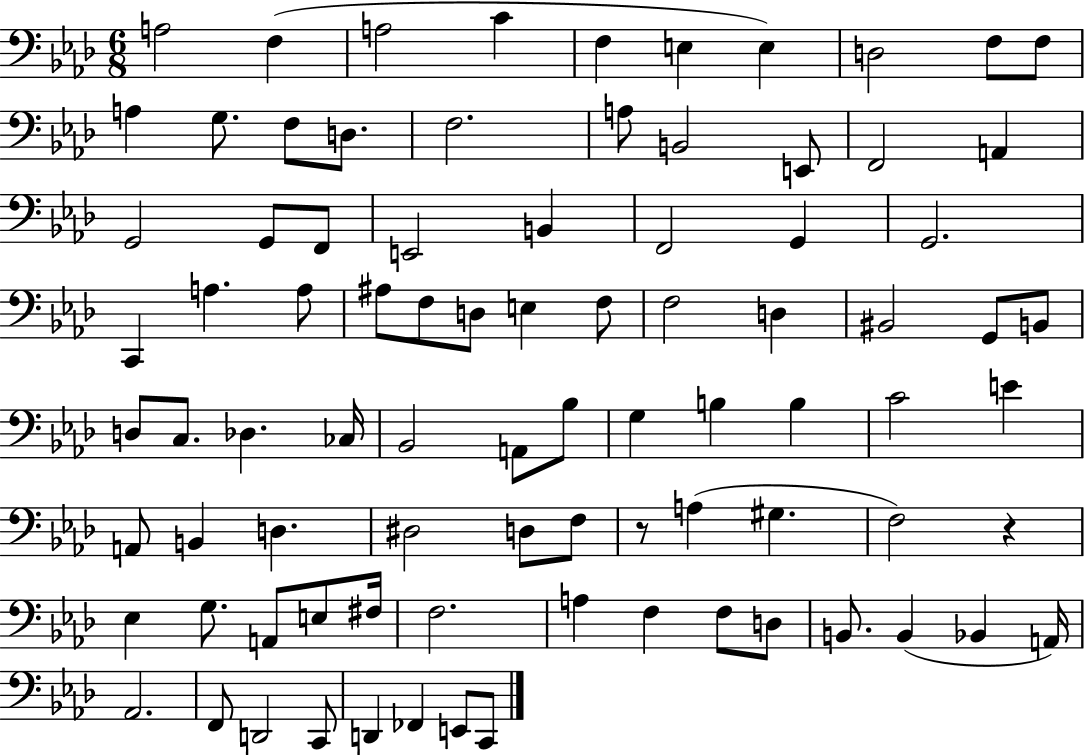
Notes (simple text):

A3/h F3/q A3/h C4/q F3/q E3/q E3/q D3/h F3/e F3/e A3/q G3/e. F3/e D3/e. F3/h. A3/e B2/h E2/e F2/h A2/q G2/h G2/e F2/e E2/h B2/q F2/h G2/q G2/h. C2/q A3/q. A3/e A#3/e F3/e D3/e E3/q F3/e F3/h D3/q B#2/h G2/e B2/e D3/e C3/e. Db3/q. Cb3/s Bb2/h A2/e Bb3/e G3/q B3/q B3/q C4/h E4/q A2/e B2/q D3/q. D#3/h D3/e F3/e R/e A3/q G#3/q. F3/h R/q Eb3/q G3/e. A2/e E3/e F#3/s F3/h. A3/q F3/q F3/e D3/e B2/e. B2/q Bb2/q A2/s Ab2/h. F2/e D2/h C2/e D2/q Fb2/q E2/e C2/e